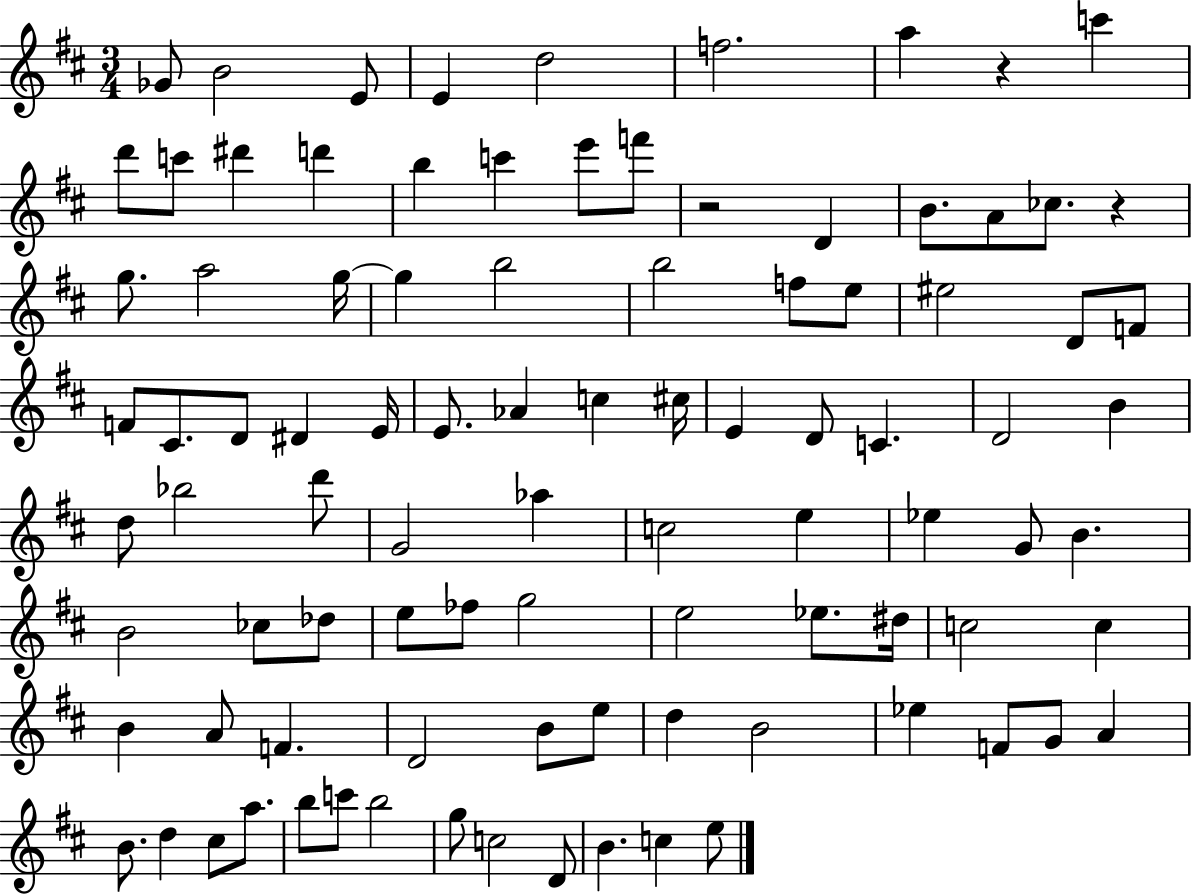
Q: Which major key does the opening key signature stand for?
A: D major